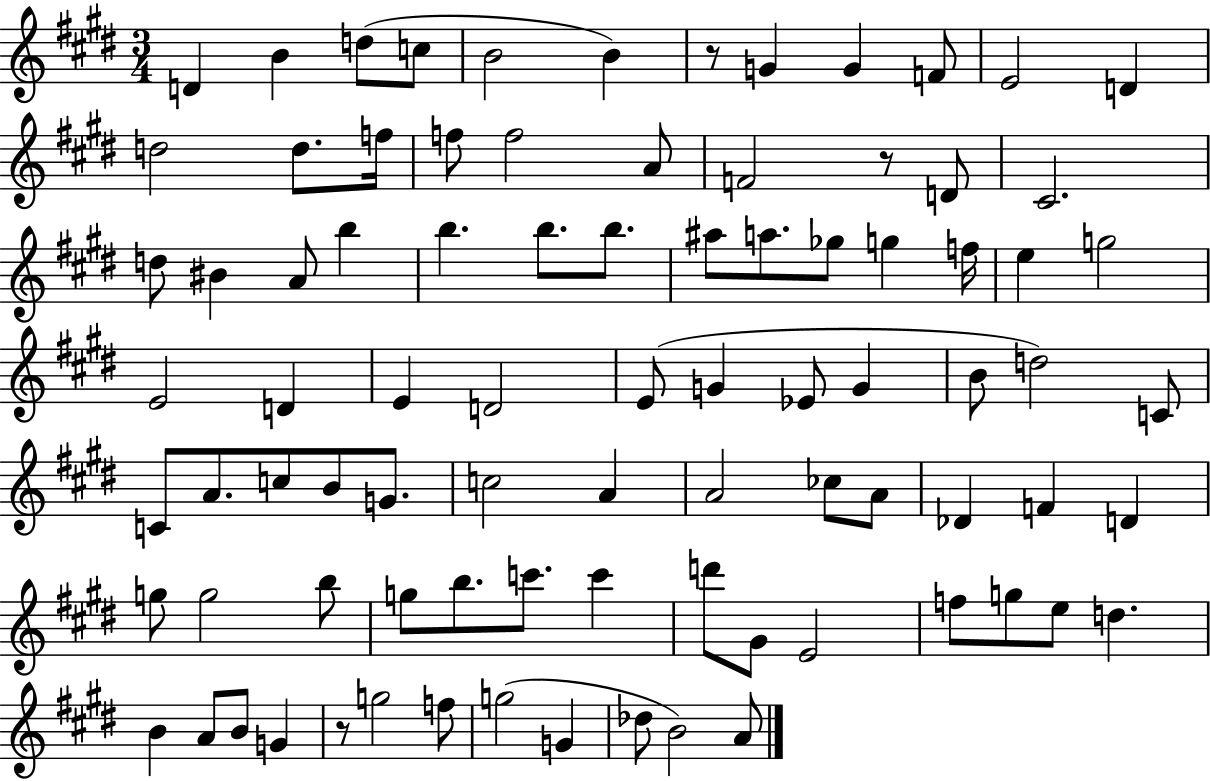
D4/q B4/q D5/e C5/e B4/h B4/q R/e G4/q G4/q F4/e E4/h D4/q D5/h D5/e. F5/s F5/e F5/h A4/e F4/h R/e D4/e C#4/h. D5/e B#4/q A4/e B5/q B5/q. B5/e. B5/e. A#5/e A5/e. Gb5/e G5/q F5/s E5/q G5/h E4/h D4/q E4/q D4/h E4/e G4/q Eb4/e G4/q B4/e D5/h C4/e C4/e A4/e. C5/e B4/e G4/e. C5/h A4/q A4/h Cb5/e A4/e Db4/q F4/q D4/q G5/e G5/h B5/e G5/e B5/e. C6/e. C6/q D6/e G#4/e E4/h F5/e G5/e E5/e D5/q. B4/q A4/e B4/e G4/q R/e G5/h F5/e G5/h G4/q Db5/e B4/h A4/e